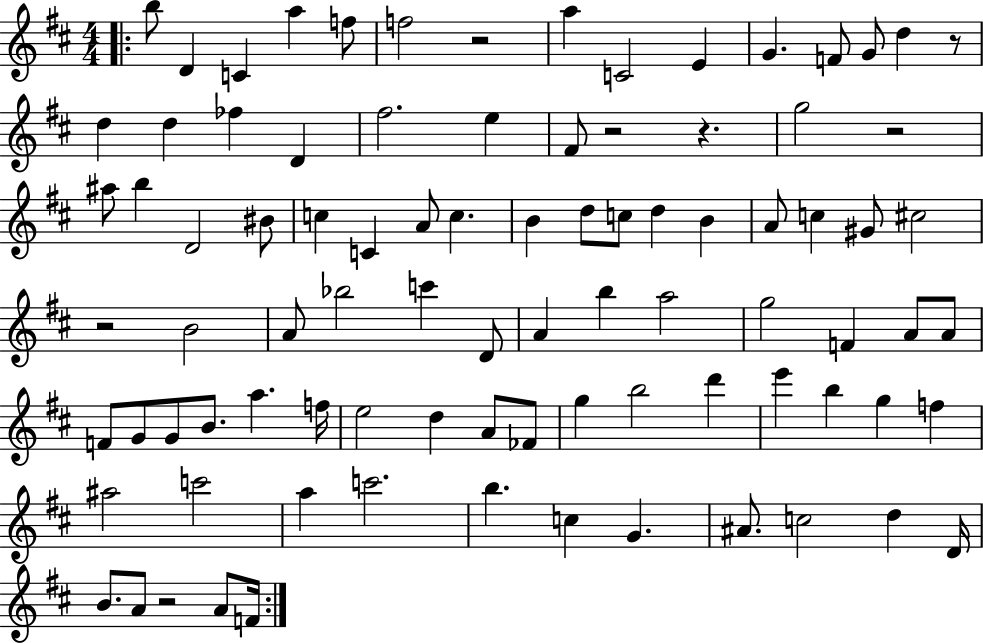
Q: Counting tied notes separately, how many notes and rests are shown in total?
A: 89